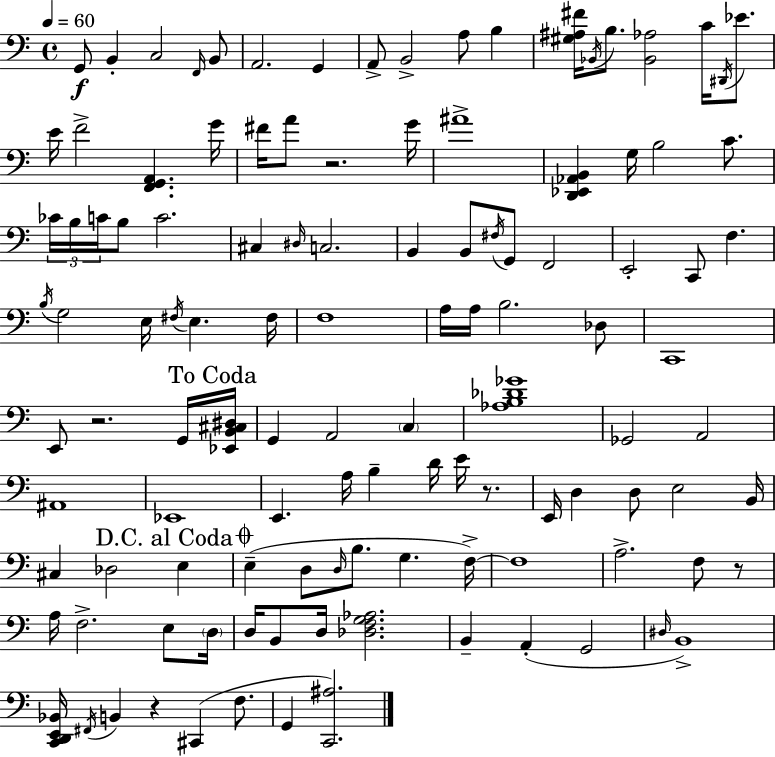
X:1
T:
M:C
L:1/8
Q:1/4=60
K:C clef=bass
!f!G,, .B,,2 C,4 {F,,/2} B,, | A,,6 G,,2 | !accent!A,, !accent!B,,4 A, B,2 | [^G,^A,^F]/2 {/_B,,/2} =B,3/2 [_B,,_A,]4 C/2 {/^D,,/2} _E3/2 |
E/2 !accent!F4 [F,,G,,A,,]3 G/2 | ^F/2 A z6 G/2 | !accent!^A8 | [D,,_E,,_A,,B,,]2 G,/2 B,4 C3/2 |
(3_C/2 B,/2 =C/2 B, =C6 | ^C,2 {^D,/2} =C,6 | B,,2 B,, {/^F,/2} G,, =F,,4 | .E,,4 C,, F,3 |
{/B,/2} G,4 E,/2 {/^F,/2} E,3 ^F,/2 | F,8 | A,/2 A,/2 B,6 _D, | C,,8 |
E,, z6 G,,/2 [_E,,B,,^C,^D,]/2 "^To Coda"| G,,2 A,,4 C,2 | [_A,B,_D_G]8 | _G,,4 A,,4 |
^A,,8 | _E,,8 | E,,3 A,/2 !tenuto!B,2 D/2 E/2 z3/2 | E,,/2 D,2 D, E,4 B,,/2 |
^C,2 _D,4 E,2 "^D.C. al Coda"| (!coda!!tenuto!E,2 D, {D,/2} B,3/2 G,3 !accent!F,/2-) | F,8 | !accent!A,6 F, z |
A,/2 !accent!F,6 E, D,/2 | D,/2 B,, D,/2 [_D,F,G,_A,]6 | !tenuto!B,,2 (.A,,2 G,,4 | {^D,/2} !accent!B,,8) |
[C,,D,,E,,_B,,]/2 {/^F,,/2} =B,,2 z2 (^C,,2 =F,3/2 | G,,2 [C,,^A,]6) |]